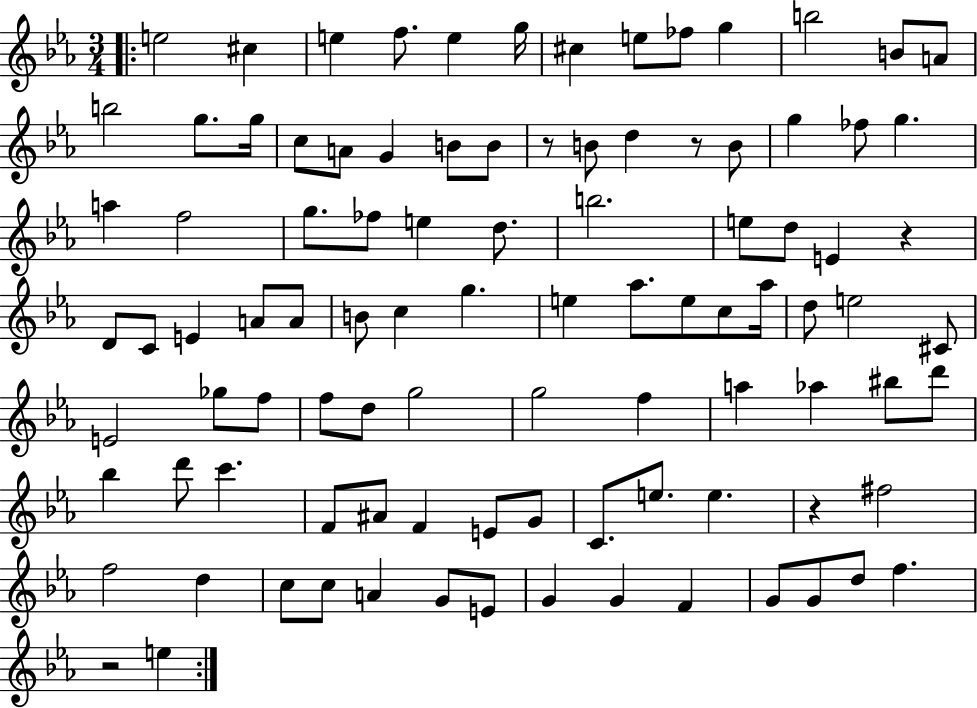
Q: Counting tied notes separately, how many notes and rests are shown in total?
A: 97